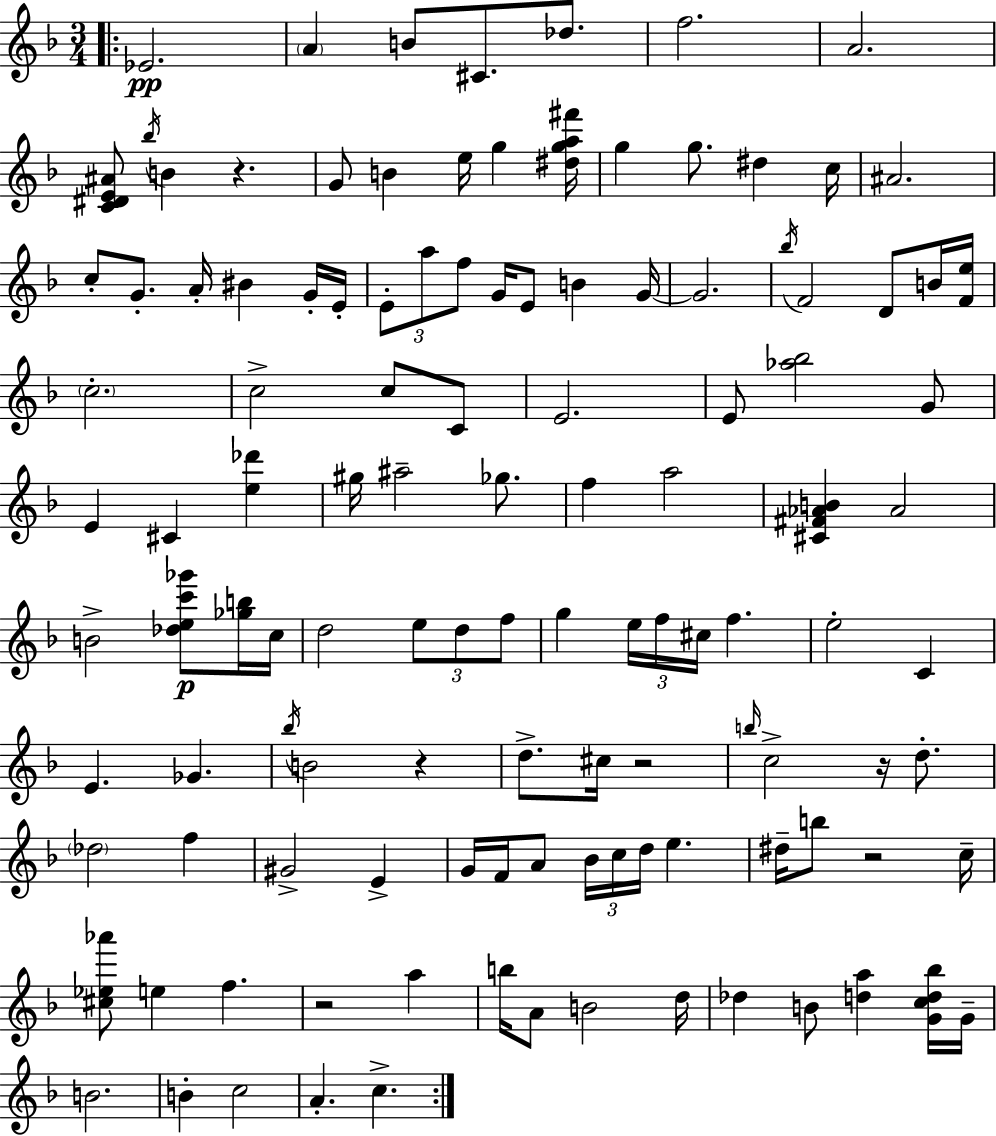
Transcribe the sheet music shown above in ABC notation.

X:1
T:
M:3/4
L:1/8
K:Dm
|: !pp!_E6 | A2 =B ^C3/2 _d3/2 | f6 | A6 |
[C^DE^A] {/b/2} =B2 z3 | G =B2 e/2 g2 [^dga^f']/2 | g2 g3/2 ^d2 c/2 | ^A6 |
.c .G3/2 .A/2 ^B2 .G/2 .E/2 | (3.E a f G/2 E =B2 G/2- | G6 | {/b/2} F4 D =B/2 [Fe]/2 |
.c6 | !accent!c4 c C | E6 | E [_ab]4 G |
E2 ^C2 [e_d']2 | ^g/2 !tenuto!^a4 _g3/2 | f2 a4 | [^C^F_A=B]2 _A4 |
!accent!=B4 !p![_dec'_g'] [_g=b]/2 c/2 | d4 (3e d f | g2 (3e/2 f/2 ^c/2 f3 | .e4 C2 |
E3 _G3 | {/b/2} =B4 z2 | !accent!d3/2 ^c/2 z4 | {=b/2} !accent!c4 z/2 .d3/2 |
_d4 f2 | !accent!^G4 !accent!E2 | G/2 F/2 A (3B/2 c/2 d/2 e3 | !tenuto!^d/2 =b z4 !tenuto!c/2 |
[^c_e_a'] =e2 f3 | z4 a2 | =b/2 A =B4 d/2 | _d2 =B [=da]2 [Gc=d_b]/2 !tenuto!G/2 |
=B6 | .=B2 c4 | .A3 !accent!c3 :|